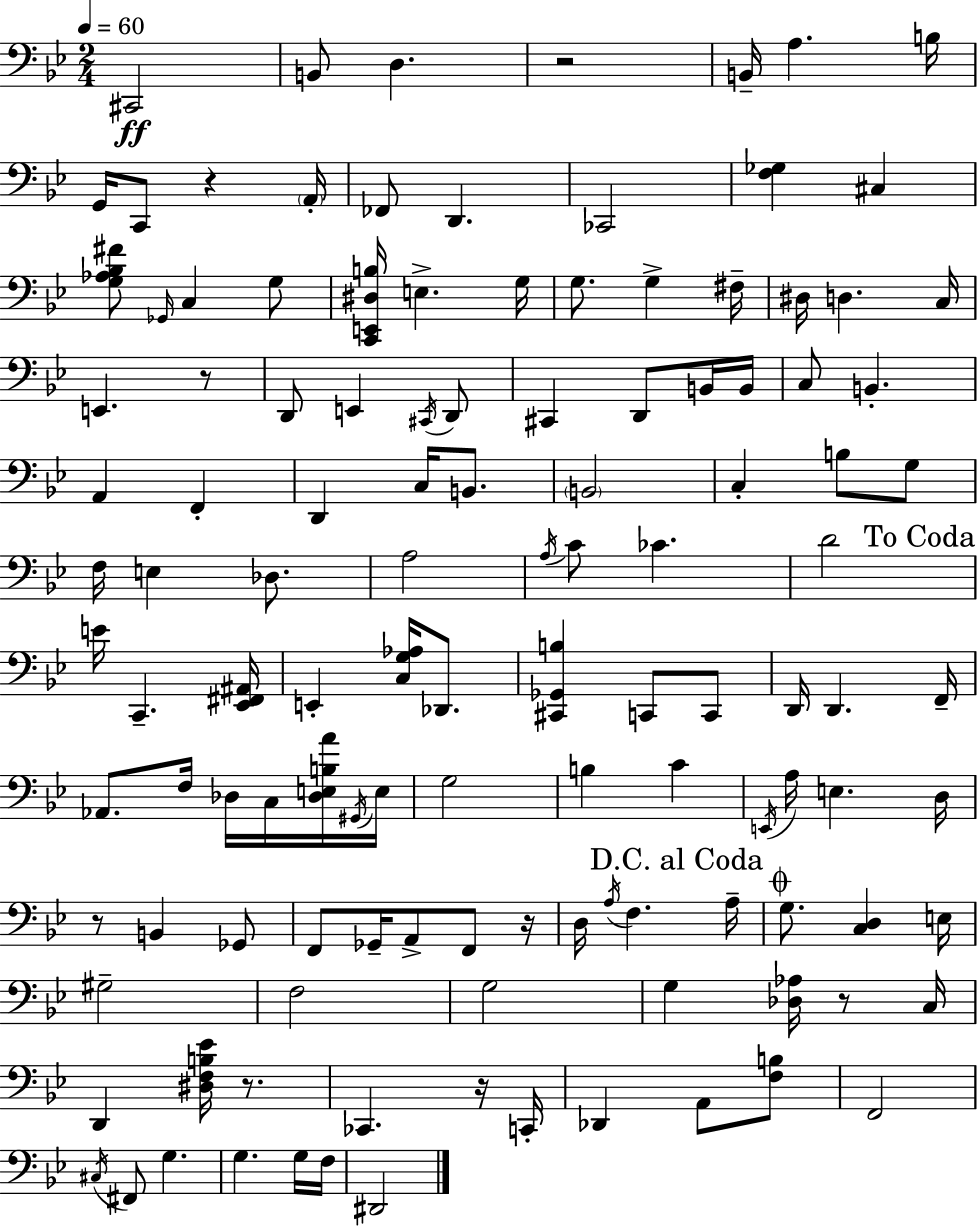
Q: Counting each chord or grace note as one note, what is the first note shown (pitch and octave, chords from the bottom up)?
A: C#2